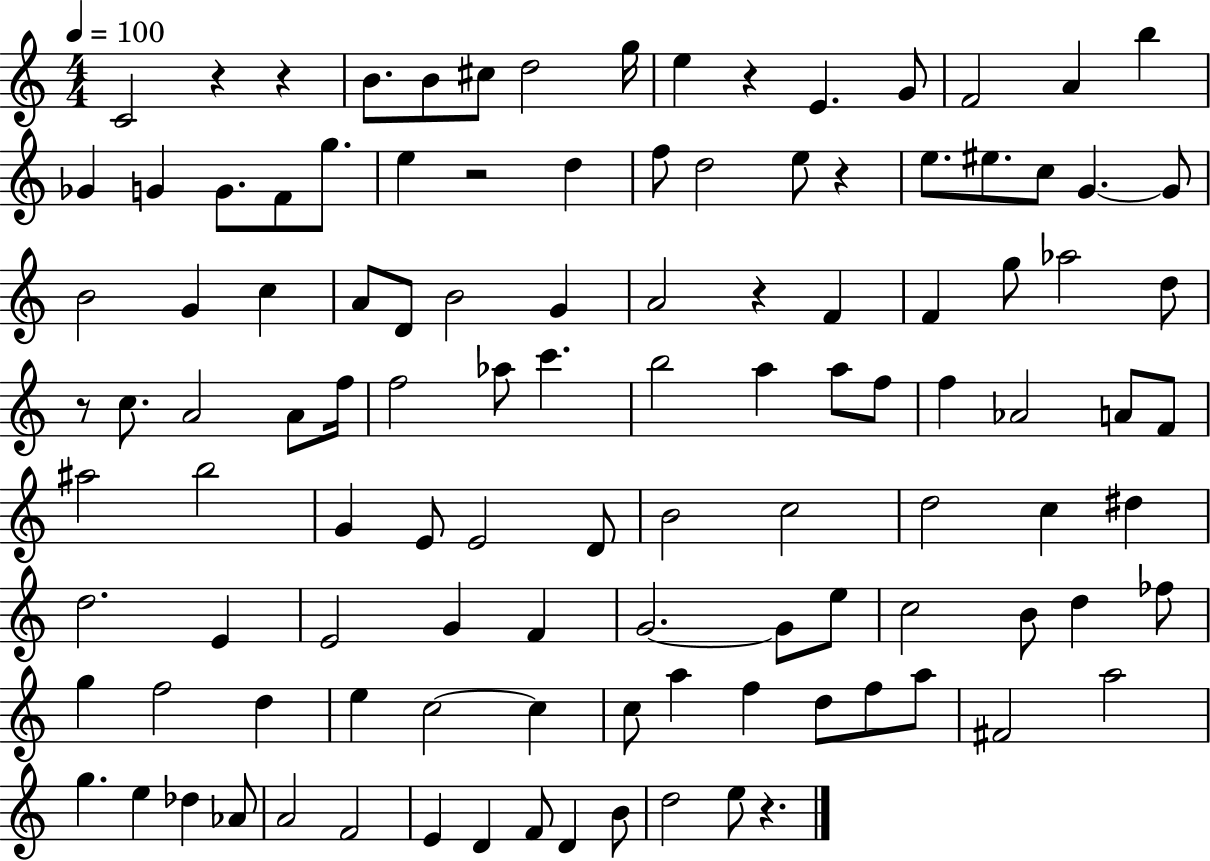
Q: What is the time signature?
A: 4/4